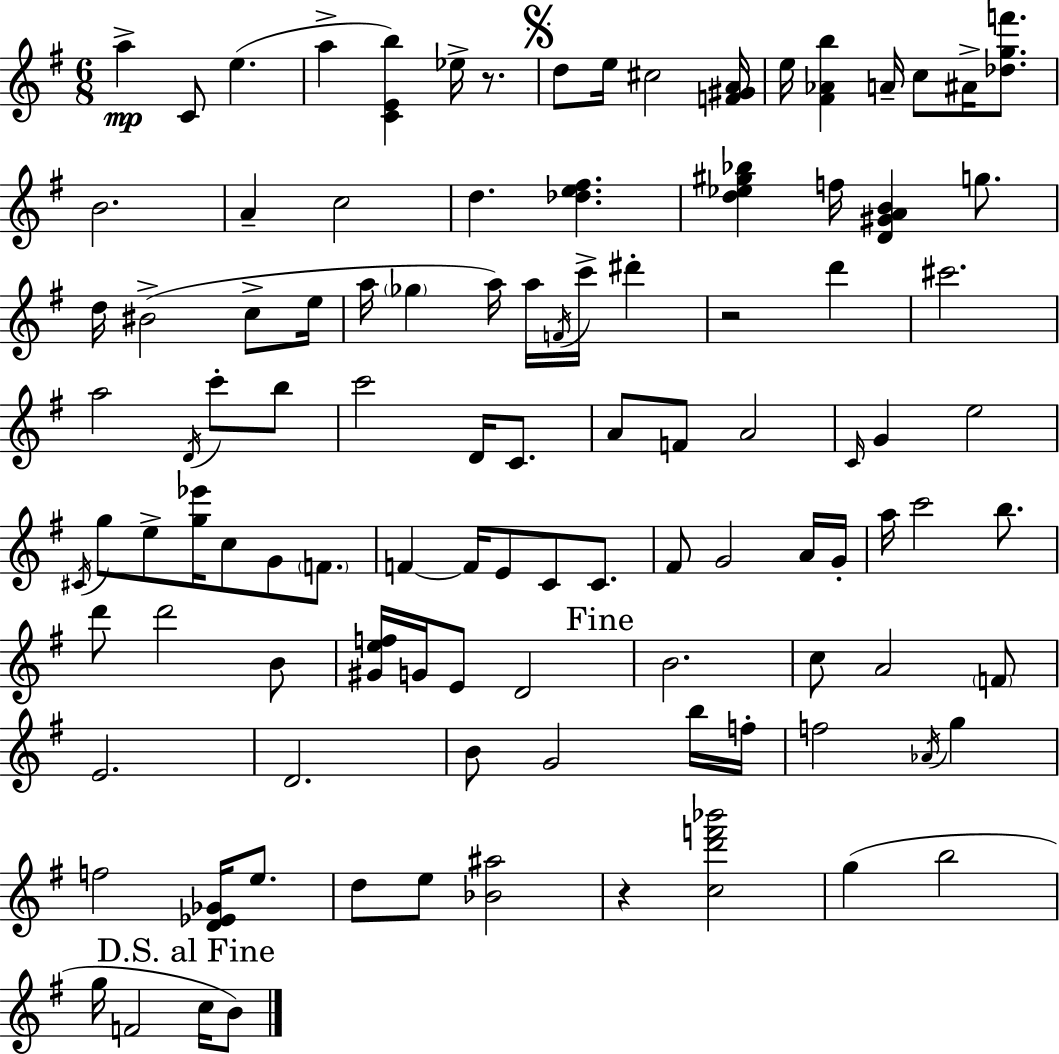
X:1
T:
M:6/8
L:1/8
K:Em
!mp!!accent!a2 C (e3 | !accent!a2 [CEb]2) !accent!_e/2 z3/2 !segno!| d e/2 ^c4 [=F^GA]/2 | e/2 [F_Ab]2 !tenuto!=A/2 c !accent!^A/2 [_dg=f']3/2 |
B6 | !tenuto!A2 c4 | d3 [_def]3 | [d_e^g_b]2 =f/2 [D^GA=B]2 =g3/2 |
d/2 (!accent!^B4 !accent!c e/2 | a/2 _g2 a/2) a/2 {/=F/2} !accent!c'/2 .^d'2 | z4 d'2 | ^c'6 |
a4 {/D/2} .c' b | c'4 D/2 C3/2 | A =F A4 | {C/2} G2 e4 |
{/^C/2} g !accent!e [g_e']/2 =c G =F3/2 | =F2- =F/2 E C C3/2 | F G4 A/2 .G/2 | a/2 c'4 b3/2 |
d' d'4 B | [^Ge=f]/2 =G/2 E D4 "^Fine"| B6 | c A4 =F |
E6 | D6 | B G4 b/2 .=f/2 | =f4 {/_A/2} g2 |
=f4 [D_E_G]/2 =e3/2 | d e [_B^a]4 | z2 [cd'=f'_b']4 | (g2 b4 |
g/2 =F4 c/2 B) "^D.S. al Fine"|]